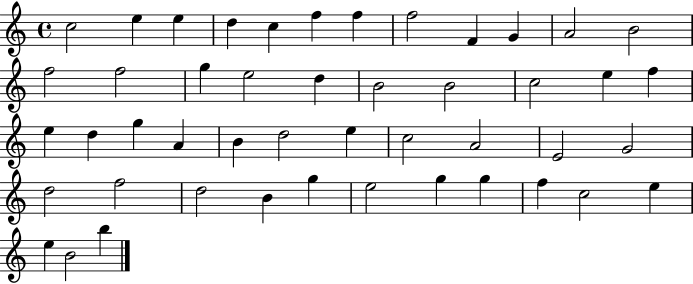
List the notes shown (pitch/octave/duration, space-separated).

C5/h E5/q E5/q D5/q C5/q F5/q F5/q F5/h F4/q G4/q A4/h B4/h F5/h F5/h G5/q E5/h D5/q B4/h B4/h C5/h E5/q F5/q E5/q D5/q G5/q A4/q B4/q D5/h E5/q C5/h A4/h E4/h G4/h D5/h F5/h D5/h B4/q G5/q E5/h G5/q G5/q F5/q C5/h E5/q E5/q B4/h B5/q